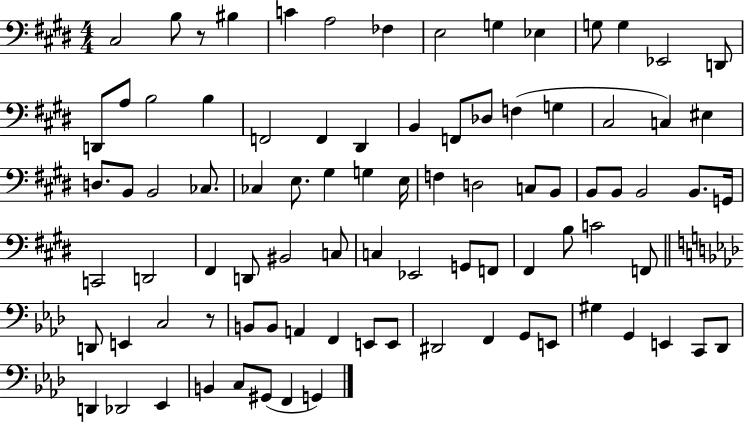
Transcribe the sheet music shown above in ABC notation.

X:1
T:
M:4/4
L:1/8
K:E clef=bass
C,4 B, z ^B,2 | =C2 A,4 _F,2 | E,4 =G,2 _E,2 | =G, =G,2 _E,,4 =D,, |
=D,, A, B,4 B,2 | =F,,4 =F,,2 D,,2 | B,,2 =F,, _D, (=F,2 =G,2 | C,4 =C,2) ^E,2 |
=D,3/2 B,, B,,4 _C,3/2 | _C,2 E,3/2 G,2 =G,2 E,/2 | =F,2 =D,4 =C, B,, | B,, B,, B,,4 B,,3/2 =G,,/2 |
=C,,4 =D,,4 | F,,2 =D,, ^B,,4 =C, | =C,2 _E,,4 =G,, =F,, | F,,2 B, =C4 =F,, ||
K:Fm clef=bass
=D,, =E,,2 C,4 z | =B,, =B,, =A,,2 F,,2 =E,, =E,, | ^D,,4 F,,2 G,, =E,, | ^G,2 =G,,2 =E,,2 C,, D,, |
=D,,2 _D,,4 E,,2 | =B,,2 C, (^G,, F,,2 =G,,2) |]